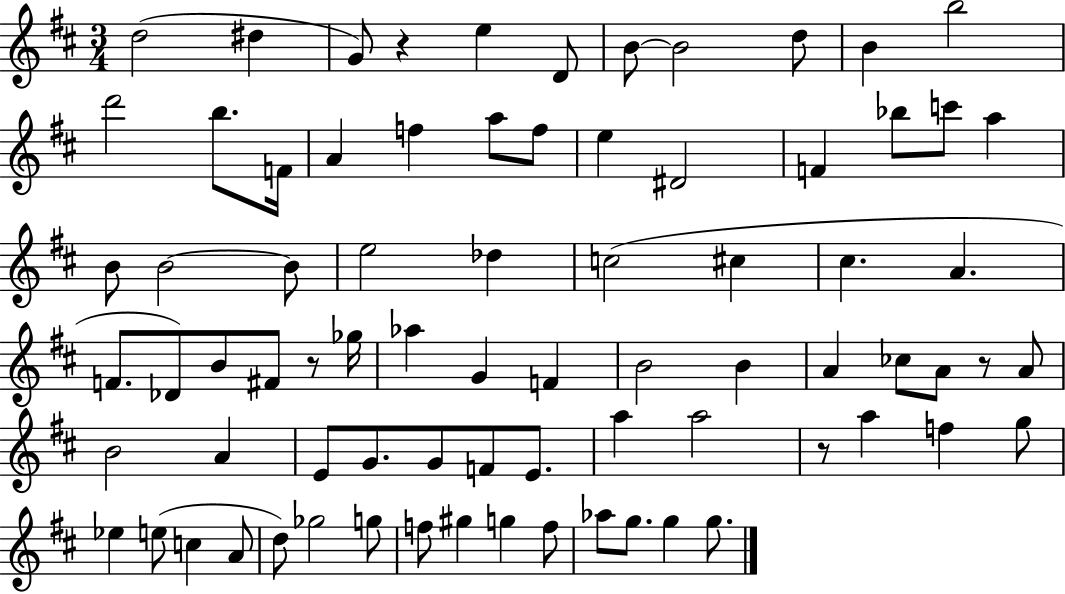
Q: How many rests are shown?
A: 4